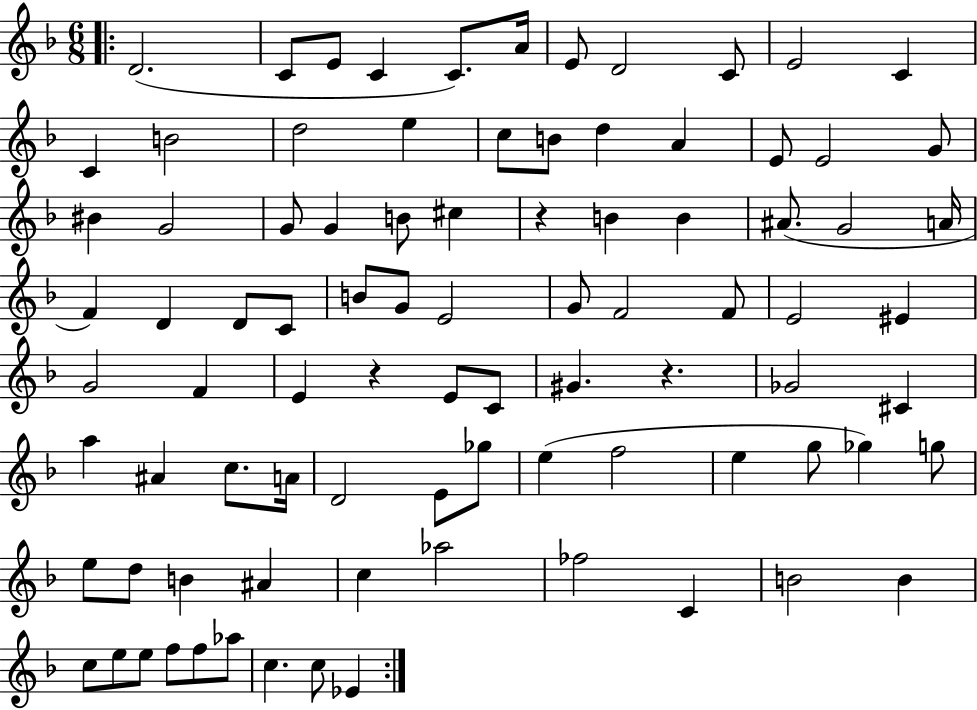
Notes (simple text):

D4/h. C4/e E4/e C4/q C4/e. A4/s E4/e D4/h C4/e E4/h C4/q C4/q B4/h D5/h E5/q C5/e B4/e D5/q A4/q E4/e E4/h G4/e B#4/q G4/h G4/e G4/q B4/e C#5/q R/q B4/q B4/q A#4/e. G4/h A4/s F4/q D4/q D4/e C4/e B4/e G4/e E4/h G4/e F4/h F4/e E4/h E#4/q G4/h F4/q E4/q R/q E4/e C4/e G#4/q. R/q. Gb4/h C#4/q A5/q A#4/q C5/e. A4/s D4/h E4/e Gb5/e E5/q F5/h E5/q G5/e Gb5/q G5/e E5/e D5/e B4/q A#4/q C5/q Ab5/h Fb5/h C4/q B4/h B4/q C5/e E5/e E5/e F5/e F5/e Ab5/e C5/q. C5/e Eb4/q